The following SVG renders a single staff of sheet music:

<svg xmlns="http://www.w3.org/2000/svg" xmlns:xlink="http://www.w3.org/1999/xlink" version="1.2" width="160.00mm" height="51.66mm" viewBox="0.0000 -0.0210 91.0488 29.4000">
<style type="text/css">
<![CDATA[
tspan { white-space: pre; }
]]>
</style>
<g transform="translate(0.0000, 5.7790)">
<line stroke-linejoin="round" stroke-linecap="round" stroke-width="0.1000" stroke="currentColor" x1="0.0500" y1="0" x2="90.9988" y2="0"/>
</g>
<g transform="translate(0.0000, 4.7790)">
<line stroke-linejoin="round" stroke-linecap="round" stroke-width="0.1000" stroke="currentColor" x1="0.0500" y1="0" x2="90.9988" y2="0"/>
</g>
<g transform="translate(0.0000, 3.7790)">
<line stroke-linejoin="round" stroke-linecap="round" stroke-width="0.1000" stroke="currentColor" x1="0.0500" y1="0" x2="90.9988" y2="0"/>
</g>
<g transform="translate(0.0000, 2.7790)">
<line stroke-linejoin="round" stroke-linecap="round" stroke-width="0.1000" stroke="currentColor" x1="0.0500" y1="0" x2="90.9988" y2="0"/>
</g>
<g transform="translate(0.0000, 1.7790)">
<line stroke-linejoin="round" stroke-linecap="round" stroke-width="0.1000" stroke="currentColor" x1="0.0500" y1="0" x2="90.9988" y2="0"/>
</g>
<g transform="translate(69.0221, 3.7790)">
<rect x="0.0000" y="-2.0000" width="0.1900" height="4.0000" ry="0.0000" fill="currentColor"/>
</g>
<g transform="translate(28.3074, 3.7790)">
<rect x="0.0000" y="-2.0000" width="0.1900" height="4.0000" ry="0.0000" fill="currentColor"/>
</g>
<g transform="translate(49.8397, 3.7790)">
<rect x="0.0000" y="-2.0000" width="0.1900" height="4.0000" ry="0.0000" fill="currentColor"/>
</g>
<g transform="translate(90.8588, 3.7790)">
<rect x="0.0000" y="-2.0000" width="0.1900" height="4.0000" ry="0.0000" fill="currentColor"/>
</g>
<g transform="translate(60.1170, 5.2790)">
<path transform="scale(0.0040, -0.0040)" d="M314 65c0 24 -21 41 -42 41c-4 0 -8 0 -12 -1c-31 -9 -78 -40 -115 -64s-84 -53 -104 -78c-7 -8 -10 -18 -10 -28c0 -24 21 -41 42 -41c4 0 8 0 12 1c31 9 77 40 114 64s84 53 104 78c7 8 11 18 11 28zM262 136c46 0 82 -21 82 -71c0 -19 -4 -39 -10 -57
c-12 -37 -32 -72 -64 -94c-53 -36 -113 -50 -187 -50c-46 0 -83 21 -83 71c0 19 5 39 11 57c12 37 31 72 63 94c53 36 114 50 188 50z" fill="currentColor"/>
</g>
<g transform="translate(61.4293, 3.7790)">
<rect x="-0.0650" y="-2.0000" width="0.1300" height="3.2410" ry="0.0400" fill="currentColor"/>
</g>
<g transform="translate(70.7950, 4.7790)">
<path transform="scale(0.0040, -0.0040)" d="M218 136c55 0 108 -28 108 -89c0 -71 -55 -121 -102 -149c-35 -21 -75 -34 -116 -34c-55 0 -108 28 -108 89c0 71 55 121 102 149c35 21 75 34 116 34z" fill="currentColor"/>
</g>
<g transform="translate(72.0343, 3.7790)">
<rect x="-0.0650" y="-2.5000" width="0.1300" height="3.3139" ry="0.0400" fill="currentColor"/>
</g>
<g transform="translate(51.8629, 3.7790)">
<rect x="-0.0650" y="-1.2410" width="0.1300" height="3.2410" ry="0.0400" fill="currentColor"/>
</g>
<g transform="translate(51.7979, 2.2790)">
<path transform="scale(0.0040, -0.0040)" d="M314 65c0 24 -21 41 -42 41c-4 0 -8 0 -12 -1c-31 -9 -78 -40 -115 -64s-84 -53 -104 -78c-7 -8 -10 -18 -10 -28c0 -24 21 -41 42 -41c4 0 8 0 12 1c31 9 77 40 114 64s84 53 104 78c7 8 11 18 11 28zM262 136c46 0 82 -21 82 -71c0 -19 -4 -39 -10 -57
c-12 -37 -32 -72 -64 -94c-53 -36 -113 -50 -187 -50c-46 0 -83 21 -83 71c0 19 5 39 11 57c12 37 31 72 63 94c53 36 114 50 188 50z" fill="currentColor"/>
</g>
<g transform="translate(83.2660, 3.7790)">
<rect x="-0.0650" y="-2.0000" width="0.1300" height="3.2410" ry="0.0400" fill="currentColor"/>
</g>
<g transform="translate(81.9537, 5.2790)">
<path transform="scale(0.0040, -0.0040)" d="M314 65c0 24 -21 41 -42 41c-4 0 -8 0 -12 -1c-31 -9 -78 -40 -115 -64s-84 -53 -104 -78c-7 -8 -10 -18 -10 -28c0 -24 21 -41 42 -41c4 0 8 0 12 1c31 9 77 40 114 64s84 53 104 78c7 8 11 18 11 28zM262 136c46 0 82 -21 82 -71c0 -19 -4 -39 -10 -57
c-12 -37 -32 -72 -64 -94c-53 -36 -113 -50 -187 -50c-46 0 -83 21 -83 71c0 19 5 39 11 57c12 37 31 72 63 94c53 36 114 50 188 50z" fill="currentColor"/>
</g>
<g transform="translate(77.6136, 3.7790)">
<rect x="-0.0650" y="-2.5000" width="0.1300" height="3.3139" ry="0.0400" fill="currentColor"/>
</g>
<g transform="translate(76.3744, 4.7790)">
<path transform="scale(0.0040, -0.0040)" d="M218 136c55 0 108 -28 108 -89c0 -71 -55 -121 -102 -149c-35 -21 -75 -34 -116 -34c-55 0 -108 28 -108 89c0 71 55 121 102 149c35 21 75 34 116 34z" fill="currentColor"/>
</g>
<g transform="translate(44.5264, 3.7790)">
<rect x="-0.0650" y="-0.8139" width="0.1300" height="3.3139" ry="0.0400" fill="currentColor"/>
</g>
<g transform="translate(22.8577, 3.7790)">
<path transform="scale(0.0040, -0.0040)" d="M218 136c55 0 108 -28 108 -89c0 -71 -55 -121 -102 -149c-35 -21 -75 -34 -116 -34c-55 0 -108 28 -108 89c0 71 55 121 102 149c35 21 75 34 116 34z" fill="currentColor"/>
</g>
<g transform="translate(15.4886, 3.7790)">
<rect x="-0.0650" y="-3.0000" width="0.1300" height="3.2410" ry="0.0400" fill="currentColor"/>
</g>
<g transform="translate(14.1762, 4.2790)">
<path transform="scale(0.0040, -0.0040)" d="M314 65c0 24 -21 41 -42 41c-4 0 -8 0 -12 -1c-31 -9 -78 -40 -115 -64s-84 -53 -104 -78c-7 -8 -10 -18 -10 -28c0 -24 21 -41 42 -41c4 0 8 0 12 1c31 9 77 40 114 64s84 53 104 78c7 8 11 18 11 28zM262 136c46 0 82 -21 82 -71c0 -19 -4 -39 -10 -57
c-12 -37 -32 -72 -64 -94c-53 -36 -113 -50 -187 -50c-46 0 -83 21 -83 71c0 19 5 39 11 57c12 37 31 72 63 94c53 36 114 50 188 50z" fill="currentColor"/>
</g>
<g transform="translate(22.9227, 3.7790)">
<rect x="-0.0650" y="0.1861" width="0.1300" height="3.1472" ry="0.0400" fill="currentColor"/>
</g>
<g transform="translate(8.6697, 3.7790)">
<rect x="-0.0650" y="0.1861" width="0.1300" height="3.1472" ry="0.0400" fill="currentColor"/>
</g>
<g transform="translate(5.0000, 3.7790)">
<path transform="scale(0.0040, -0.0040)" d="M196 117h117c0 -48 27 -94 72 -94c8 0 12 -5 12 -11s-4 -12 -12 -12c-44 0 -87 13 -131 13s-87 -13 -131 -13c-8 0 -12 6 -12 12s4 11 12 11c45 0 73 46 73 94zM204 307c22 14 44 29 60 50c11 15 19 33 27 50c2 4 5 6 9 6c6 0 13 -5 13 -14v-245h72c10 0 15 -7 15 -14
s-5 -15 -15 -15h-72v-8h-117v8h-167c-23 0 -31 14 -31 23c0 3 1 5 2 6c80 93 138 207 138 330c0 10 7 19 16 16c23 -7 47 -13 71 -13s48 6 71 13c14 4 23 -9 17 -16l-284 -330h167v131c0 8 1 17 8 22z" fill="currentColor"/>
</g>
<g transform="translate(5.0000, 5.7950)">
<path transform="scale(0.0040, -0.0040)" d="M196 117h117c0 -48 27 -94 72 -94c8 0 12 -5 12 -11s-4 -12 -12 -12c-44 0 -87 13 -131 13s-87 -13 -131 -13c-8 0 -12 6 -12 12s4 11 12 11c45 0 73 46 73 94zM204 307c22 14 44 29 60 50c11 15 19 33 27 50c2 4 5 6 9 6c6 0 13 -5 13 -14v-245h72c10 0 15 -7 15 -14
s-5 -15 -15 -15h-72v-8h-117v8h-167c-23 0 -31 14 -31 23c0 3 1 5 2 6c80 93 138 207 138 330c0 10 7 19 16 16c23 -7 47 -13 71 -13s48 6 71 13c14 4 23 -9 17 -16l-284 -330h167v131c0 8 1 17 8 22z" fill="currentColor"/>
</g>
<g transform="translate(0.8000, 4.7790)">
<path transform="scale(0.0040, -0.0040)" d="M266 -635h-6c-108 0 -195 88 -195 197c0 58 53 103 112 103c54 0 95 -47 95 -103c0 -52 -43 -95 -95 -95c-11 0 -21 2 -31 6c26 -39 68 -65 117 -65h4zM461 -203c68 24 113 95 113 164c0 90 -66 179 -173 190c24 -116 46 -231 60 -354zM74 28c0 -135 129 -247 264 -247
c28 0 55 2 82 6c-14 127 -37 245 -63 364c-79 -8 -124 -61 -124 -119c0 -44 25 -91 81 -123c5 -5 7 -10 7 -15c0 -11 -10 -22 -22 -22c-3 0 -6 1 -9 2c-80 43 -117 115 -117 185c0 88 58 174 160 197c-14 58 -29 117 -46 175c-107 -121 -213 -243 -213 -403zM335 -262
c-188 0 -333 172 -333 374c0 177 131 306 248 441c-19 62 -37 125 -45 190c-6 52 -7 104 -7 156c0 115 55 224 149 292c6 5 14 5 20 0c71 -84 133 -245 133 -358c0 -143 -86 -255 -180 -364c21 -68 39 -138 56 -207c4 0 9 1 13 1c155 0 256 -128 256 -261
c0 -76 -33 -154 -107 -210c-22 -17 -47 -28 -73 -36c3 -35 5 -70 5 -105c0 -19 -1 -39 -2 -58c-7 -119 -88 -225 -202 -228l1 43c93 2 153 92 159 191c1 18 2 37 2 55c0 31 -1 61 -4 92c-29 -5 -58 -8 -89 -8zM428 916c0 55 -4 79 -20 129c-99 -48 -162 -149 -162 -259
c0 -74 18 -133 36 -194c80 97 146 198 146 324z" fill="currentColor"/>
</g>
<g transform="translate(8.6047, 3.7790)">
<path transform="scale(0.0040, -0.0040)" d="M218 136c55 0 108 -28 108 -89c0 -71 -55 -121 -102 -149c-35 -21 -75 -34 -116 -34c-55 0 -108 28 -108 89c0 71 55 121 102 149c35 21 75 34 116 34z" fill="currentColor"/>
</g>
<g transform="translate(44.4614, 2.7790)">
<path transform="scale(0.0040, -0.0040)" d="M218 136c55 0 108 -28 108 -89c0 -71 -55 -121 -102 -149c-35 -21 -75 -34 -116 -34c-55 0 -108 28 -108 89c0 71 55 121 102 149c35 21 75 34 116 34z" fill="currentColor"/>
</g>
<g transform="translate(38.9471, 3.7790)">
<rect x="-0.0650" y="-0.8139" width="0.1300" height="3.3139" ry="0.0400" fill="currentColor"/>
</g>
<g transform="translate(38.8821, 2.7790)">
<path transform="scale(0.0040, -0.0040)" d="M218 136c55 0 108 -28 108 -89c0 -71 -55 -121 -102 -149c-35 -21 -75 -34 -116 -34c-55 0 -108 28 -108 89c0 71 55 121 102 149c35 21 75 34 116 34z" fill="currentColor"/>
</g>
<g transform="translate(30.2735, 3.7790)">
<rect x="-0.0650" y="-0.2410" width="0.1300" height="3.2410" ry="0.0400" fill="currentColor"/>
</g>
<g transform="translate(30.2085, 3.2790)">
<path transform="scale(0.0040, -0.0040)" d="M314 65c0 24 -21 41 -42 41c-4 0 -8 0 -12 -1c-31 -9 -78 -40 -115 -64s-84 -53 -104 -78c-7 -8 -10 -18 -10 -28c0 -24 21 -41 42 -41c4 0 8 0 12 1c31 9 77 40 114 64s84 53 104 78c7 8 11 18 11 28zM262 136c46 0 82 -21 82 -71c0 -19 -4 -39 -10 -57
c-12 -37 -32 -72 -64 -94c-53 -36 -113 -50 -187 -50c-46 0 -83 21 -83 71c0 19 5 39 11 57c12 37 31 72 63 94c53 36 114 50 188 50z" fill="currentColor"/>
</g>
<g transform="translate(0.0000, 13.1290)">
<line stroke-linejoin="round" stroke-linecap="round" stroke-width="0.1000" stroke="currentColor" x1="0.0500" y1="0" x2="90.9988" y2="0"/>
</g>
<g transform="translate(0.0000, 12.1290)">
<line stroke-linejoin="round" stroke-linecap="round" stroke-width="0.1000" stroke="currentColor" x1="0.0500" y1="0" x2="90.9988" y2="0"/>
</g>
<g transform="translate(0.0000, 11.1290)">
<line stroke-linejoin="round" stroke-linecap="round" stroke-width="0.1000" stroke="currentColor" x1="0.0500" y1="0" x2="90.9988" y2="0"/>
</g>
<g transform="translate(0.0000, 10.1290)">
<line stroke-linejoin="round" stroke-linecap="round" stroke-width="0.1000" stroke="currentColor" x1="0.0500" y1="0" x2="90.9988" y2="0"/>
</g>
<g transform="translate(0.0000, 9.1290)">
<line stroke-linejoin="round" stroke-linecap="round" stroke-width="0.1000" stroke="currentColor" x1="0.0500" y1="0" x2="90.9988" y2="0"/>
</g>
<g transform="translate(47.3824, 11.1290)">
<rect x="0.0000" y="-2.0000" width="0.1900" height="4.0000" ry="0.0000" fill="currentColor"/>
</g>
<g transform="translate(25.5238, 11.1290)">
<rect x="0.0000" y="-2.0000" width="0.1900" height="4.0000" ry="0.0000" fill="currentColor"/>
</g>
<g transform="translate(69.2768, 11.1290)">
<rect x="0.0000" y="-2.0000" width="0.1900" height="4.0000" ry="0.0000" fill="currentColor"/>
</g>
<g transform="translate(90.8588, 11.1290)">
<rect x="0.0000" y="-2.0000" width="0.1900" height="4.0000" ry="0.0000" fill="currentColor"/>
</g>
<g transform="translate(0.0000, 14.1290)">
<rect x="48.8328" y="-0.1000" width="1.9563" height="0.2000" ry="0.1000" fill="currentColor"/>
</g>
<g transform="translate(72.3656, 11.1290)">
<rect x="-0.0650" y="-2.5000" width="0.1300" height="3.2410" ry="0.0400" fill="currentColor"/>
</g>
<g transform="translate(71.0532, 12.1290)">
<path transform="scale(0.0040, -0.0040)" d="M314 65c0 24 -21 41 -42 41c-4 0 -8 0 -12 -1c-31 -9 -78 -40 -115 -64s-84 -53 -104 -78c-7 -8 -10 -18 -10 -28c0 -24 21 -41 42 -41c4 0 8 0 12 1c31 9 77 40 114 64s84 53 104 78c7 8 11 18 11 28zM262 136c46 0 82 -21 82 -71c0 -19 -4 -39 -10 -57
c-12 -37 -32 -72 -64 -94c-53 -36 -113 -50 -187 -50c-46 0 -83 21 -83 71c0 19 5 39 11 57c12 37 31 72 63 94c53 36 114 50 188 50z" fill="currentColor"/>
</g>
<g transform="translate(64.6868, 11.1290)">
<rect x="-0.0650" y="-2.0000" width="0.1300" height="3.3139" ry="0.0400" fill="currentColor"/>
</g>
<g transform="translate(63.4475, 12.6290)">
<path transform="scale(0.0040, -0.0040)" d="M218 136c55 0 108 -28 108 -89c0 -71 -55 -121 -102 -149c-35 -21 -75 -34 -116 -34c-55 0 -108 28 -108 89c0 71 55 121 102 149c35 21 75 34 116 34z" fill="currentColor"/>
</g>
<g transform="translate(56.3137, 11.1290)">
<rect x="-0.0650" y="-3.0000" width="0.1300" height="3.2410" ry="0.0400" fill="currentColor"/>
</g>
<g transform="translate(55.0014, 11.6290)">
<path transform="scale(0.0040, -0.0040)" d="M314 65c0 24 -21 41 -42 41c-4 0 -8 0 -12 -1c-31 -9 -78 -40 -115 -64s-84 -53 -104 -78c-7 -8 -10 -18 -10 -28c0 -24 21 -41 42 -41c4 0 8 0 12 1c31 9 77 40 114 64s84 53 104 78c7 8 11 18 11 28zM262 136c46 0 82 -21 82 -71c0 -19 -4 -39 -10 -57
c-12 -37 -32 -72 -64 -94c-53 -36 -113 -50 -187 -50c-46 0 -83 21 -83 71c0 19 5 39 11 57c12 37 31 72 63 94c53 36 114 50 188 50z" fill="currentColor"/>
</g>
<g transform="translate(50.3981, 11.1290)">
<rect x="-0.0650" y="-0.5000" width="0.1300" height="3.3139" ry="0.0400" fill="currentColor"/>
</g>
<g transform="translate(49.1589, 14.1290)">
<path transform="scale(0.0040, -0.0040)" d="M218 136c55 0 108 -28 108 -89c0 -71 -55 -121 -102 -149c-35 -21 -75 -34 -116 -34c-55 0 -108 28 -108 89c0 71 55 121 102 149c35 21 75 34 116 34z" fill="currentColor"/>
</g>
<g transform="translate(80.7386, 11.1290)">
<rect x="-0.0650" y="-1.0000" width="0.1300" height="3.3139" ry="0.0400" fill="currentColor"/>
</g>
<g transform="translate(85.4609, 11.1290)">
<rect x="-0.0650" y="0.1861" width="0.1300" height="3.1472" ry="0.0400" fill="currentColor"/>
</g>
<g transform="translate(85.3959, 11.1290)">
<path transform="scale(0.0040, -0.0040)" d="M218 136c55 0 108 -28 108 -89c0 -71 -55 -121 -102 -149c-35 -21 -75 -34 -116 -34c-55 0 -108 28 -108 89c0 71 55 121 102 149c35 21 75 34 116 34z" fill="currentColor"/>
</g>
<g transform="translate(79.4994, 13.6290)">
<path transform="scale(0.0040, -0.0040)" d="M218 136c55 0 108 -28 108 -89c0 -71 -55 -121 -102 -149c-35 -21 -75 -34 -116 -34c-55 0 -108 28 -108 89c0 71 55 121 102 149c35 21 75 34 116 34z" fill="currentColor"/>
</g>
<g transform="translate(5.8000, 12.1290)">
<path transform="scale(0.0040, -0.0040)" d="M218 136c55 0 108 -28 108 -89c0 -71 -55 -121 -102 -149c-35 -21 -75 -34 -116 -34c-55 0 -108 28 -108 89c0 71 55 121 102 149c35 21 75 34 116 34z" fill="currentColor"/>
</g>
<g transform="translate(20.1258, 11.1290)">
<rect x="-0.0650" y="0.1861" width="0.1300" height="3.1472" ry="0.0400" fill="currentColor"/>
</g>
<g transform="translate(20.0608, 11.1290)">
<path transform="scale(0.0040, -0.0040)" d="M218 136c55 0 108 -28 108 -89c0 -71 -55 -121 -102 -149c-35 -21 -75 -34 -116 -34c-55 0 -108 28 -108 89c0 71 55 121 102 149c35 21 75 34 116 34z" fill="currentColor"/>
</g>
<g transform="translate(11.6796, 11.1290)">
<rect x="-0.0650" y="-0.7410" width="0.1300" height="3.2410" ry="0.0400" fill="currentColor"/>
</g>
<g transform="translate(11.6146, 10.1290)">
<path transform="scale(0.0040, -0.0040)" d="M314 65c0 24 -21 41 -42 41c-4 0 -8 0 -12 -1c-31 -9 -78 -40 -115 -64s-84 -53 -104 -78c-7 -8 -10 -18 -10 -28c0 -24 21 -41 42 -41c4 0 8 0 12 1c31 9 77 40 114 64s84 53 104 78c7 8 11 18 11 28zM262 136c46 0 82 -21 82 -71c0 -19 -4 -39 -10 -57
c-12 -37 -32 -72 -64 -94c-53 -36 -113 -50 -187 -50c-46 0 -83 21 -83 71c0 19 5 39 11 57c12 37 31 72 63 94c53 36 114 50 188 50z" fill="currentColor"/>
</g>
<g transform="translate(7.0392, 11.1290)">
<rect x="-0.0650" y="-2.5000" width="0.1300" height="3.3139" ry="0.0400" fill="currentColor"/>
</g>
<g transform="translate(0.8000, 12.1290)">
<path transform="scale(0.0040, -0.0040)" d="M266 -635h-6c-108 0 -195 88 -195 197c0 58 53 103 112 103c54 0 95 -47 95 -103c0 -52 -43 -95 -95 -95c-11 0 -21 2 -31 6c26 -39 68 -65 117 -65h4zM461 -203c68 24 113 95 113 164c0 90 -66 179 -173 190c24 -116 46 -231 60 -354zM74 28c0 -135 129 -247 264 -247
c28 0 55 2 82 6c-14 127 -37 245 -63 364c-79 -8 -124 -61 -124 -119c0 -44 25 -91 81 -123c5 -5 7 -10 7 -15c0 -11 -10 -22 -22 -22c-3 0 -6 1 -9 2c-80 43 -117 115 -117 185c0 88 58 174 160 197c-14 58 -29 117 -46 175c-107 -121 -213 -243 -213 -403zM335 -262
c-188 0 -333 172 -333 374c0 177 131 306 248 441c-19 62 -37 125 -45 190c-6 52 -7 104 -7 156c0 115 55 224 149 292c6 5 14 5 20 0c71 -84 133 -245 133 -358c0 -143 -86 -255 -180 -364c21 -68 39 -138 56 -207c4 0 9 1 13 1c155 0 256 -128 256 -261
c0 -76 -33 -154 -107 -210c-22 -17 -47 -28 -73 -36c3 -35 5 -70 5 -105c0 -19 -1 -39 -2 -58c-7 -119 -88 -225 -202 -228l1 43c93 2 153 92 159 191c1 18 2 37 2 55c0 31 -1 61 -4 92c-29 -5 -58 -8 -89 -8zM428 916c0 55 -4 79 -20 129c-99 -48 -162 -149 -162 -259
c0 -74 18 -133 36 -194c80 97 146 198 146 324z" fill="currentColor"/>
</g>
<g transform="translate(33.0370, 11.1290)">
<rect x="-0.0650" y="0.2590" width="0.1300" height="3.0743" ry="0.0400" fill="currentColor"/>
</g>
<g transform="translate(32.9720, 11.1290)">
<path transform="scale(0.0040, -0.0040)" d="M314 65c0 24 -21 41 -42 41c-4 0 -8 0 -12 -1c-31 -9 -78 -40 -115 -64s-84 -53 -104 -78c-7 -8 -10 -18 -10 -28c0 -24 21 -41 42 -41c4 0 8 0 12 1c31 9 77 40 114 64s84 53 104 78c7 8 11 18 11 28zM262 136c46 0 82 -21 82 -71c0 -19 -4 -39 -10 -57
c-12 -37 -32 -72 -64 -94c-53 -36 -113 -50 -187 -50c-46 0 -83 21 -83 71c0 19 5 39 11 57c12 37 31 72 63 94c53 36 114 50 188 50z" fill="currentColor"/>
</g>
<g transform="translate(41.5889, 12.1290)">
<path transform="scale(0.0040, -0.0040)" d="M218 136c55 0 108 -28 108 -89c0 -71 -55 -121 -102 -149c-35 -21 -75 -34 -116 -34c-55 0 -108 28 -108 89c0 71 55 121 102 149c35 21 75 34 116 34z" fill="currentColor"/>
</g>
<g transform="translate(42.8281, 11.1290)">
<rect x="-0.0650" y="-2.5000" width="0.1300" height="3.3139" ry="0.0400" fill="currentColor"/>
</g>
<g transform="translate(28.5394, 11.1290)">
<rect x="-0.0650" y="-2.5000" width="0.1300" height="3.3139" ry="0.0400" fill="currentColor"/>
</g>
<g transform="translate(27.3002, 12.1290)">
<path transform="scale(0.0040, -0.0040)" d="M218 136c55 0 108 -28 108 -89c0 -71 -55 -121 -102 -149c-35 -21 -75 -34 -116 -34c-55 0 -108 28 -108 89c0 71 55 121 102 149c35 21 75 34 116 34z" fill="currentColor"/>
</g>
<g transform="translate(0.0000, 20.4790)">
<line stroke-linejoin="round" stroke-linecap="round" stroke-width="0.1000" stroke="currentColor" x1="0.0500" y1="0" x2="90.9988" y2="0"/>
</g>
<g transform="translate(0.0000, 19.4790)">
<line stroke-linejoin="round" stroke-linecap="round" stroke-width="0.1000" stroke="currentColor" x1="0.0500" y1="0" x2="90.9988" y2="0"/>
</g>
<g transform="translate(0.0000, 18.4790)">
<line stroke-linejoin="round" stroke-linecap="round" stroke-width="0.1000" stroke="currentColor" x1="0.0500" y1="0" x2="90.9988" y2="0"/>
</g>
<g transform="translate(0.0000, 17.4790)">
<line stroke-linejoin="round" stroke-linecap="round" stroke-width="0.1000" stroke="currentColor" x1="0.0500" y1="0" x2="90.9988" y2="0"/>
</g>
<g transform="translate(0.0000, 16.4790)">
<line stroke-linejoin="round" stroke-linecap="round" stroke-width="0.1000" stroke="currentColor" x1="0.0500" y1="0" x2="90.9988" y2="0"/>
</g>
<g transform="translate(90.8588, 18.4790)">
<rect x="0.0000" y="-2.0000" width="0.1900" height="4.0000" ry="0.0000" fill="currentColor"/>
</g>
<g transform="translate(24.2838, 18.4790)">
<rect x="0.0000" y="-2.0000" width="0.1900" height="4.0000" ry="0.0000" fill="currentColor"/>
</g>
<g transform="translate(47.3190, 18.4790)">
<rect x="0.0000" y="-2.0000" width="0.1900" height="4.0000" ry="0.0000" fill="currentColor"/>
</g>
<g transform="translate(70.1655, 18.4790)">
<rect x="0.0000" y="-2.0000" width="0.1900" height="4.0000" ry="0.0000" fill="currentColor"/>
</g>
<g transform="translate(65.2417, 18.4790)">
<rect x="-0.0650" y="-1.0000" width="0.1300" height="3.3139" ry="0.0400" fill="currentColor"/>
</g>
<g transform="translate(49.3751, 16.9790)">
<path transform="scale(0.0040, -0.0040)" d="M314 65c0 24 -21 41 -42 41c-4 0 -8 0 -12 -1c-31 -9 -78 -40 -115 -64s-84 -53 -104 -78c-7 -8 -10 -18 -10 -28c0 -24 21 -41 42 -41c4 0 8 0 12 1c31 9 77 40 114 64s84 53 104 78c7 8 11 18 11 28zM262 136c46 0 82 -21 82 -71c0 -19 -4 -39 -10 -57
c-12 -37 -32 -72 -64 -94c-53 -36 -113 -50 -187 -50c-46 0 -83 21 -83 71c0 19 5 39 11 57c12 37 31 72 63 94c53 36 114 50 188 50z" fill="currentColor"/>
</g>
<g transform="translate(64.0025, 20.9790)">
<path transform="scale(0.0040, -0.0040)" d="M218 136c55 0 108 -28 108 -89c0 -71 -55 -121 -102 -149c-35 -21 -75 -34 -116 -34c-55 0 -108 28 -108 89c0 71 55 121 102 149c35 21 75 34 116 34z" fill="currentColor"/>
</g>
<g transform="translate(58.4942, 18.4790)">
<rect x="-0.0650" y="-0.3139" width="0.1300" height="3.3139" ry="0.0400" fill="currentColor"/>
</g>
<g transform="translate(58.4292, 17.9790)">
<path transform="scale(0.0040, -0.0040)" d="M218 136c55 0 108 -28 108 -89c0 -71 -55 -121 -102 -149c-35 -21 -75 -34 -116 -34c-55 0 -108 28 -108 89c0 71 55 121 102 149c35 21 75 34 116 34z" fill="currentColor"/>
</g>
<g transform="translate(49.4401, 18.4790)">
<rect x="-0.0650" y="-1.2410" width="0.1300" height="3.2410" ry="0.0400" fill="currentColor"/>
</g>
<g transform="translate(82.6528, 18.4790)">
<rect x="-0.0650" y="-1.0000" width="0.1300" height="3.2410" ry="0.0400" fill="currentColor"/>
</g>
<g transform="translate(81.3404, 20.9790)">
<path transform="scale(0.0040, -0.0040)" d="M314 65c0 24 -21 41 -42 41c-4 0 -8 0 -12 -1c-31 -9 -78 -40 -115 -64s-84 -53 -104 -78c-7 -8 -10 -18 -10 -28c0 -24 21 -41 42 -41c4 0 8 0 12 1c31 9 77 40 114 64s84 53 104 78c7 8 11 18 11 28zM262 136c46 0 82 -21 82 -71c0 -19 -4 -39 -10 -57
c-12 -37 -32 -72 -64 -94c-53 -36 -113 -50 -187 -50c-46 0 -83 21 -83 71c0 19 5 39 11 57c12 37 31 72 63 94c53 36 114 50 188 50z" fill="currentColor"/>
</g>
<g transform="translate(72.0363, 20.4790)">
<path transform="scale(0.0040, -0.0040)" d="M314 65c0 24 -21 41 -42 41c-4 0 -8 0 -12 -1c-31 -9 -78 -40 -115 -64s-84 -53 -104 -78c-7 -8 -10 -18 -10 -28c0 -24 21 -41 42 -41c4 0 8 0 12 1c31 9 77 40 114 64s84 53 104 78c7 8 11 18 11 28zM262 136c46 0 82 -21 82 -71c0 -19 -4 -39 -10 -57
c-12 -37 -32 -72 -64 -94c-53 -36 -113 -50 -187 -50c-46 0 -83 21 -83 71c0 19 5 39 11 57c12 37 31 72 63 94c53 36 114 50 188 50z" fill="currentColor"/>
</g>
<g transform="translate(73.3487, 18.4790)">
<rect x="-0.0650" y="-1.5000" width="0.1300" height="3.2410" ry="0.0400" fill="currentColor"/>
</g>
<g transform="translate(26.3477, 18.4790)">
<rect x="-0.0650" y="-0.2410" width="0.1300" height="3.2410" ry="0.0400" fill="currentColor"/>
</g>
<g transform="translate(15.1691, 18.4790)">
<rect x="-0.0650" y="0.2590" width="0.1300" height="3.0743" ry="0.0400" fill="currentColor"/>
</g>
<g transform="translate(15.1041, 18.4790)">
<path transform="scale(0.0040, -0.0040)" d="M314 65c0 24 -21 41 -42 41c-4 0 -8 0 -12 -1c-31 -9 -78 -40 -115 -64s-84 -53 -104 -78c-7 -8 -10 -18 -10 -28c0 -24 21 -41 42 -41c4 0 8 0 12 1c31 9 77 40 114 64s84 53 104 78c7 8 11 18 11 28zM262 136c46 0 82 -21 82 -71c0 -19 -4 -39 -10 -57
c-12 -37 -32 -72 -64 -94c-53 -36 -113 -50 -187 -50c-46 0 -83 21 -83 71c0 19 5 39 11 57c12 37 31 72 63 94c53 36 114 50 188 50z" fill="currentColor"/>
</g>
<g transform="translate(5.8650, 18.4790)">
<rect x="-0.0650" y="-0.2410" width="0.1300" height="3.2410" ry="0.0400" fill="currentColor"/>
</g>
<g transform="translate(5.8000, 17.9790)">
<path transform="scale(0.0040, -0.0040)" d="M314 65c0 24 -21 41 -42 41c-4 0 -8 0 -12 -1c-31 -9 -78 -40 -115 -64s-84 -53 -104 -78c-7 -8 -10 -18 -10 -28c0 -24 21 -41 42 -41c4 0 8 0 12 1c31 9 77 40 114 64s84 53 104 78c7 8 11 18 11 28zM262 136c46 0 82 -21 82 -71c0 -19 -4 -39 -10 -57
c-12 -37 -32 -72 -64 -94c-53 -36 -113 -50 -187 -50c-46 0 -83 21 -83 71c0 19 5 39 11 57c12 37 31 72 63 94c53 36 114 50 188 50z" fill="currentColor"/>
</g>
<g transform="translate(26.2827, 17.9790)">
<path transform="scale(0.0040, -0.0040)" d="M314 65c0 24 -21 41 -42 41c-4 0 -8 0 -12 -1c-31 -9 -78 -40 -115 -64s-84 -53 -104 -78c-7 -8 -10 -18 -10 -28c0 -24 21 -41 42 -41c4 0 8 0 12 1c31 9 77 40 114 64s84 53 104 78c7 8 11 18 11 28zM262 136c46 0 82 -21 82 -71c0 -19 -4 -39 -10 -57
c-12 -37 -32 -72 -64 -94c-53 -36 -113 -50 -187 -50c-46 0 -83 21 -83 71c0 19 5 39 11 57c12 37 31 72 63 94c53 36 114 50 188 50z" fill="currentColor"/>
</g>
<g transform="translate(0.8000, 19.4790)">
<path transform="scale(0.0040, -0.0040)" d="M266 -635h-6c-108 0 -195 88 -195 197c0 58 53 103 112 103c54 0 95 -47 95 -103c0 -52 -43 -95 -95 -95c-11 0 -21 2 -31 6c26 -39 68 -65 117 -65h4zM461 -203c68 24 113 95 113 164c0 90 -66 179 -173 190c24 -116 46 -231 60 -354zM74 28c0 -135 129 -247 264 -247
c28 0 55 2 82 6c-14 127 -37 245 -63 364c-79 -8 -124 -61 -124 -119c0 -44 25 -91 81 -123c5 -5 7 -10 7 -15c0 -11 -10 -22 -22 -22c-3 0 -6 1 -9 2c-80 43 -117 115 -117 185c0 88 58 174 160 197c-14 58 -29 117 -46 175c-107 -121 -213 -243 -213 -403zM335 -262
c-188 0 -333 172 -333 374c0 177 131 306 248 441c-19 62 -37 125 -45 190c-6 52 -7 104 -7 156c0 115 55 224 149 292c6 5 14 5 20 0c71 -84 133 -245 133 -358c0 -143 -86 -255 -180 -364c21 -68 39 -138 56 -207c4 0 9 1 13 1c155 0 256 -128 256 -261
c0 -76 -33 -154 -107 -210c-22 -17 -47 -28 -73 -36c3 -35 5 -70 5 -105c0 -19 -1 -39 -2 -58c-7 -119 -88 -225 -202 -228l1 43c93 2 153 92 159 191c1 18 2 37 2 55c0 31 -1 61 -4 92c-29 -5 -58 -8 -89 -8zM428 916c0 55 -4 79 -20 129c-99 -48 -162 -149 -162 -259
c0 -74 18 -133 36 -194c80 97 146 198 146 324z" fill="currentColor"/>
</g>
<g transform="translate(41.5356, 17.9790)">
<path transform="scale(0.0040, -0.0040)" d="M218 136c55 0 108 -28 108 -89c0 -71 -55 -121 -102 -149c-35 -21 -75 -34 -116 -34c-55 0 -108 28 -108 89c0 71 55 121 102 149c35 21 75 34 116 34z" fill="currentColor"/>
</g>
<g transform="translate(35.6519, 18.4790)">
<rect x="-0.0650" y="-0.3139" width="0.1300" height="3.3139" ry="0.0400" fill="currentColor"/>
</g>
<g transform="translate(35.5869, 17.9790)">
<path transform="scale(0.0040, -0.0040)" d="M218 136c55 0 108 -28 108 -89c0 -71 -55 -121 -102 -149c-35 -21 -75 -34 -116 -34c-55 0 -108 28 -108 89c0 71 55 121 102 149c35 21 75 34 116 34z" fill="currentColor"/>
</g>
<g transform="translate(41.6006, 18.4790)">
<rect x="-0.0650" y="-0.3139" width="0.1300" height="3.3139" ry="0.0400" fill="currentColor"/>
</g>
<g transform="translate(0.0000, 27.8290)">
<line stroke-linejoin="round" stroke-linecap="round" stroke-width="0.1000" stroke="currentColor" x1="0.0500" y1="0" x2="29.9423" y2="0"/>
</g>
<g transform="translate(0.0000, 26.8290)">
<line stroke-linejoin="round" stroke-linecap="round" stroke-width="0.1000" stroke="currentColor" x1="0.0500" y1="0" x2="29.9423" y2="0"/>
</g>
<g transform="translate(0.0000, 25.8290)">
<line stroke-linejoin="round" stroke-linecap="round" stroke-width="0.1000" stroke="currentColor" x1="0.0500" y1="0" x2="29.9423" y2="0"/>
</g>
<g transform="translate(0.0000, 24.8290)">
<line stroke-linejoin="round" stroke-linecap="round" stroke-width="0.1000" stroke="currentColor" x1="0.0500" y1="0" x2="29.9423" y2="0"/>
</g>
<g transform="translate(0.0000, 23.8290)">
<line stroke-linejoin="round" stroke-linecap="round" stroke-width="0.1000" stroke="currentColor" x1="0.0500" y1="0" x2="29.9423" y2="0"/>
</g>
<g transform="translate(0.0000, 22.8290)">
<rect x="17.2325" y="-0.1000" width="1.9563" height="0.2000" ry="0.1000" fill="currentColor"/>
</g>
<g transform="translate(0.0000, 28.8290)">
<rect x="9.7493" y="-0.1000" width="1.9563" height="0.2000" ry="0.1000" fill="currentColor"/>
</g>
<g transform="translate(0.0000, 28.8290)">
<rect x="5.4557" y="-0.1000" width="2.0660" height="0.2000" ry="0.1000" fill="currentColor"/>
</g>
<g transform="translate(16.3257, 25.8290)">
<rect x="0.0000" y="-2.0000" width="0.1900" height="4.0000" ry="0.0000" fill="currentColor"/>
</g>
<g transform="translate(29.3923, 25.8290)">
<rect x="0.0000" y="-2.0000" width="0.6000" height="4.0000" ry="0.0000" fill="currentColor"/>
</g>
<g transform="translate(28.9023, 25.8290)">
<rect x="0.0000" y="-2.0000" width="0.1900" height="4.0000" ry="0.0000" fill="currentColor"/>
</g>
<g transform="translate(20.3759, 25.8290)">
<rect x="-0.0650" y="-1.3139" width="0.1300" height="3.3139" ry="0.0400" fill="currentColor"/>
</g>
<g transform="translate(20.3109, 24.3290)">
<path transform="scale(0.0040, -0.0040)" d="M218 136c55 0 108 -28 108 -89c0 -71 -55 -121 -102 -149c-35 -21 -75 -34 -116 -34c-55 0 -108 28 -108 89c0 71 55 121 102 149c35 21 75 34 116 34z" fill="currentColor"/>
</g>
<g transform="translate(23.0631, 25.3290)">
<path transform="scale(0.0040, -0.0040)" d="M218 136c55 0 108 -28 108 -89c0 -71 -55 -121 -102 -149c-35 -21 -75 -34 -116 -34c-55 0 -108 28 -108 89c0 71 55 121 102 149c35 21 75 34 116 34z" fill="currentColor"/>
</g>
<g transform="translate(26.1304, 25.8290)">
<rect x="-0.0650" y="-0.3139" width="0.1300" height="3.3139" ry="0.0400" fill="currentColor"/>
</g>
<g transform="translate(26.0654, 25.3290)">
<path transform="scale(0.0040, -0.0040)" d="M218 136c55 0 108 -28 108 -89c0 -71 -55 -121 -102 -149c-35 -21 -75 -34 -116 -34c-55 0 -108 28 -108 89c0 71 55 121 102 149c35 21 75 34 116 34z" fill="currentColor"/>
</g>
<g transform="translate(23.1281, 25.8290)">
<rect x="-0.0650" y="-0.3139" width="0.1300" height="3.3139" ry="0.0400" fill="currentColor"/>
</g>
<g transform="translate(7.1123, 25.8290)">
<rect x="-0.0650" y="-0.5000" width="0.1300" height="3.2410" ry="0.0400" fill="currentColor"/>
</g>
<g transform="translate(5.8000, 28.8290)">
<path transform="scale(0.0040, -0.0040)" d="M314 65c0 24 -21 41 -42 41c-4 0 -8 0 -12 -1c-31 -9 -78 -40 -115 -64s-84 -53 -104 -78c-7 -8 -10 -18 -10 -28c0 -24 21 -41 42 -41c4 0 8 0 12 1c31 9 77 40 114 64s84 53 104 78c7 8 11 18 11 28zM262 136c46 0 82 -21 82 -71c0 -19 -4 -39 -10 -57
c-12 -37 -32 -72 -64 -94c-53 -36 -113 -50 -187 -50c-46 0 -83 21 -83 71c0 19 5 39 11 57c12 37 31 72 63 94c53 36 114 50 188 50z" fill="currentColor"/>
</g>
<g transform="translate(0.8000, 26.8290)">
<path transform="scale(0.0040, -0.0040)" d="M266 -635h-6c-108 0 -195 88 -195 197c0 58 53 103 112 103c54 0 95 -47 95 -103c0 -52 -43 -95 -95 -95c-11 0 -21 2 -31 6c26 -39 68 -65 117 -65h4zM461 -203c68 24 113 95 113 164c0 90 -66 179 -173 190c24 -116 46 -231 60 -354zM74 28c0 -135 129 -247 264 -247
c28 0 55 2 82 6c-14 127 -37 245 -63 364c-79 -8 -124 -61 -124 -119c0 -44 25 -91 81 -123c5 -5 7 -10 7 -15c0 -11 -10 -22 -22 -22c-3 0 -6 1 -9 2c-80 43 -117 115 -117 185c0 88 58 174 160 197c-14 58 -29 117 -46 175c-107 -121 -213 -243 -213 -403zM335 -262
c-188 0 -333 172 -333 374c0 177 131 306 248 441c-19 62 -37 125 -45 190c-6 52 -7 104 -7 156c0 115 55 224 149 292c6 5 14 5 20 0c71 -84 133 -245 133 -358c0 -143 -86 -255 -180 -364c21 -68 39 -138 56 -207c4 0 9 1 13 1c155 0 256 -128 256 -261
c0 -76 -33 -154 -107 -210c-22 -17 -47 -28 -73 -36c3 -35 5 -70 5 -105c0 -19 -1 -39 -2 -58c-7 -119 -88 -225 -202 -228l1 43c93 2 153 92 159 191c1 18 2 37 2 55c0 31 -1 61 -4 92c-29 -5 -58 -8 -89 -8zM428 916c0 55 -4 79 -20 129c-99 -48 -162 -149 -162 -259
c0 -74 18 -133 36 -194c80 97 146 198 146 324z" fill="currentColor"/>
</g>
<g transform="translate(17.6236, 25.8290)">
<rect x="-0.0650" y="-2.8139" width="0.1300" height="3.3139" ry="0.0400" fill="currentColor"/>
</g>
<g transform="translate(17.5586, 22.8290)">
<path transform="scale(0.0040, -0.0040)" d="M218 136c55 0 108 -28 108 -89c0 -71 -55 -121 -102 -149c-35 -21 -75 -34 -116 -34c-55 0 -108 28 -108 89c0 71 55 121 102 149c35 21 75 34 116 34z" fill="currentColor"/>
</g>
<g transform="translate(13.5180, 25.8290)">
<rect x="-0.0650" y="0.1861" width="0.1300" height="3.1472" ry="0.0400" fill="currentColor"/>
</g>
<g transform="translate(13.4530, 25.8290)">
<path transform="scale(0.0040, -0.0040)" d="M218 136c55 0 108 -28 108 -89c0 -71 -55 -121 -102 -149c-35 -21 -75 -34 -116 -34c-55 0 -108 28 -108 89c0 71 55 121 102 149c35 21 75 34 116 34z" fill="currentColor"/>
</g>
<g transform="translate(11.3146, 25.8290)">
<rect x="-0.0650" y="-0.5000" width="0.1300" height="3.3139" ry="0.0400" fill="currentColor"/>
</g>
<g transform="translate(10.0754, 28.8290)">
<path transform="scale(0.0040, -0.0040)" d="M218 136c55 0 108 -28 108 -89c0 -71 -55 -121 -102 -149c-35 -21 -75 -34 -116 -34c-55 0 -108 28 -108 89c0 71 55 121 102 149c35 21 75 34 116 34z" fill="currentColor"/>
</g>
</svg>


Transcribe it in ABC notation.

X:1
T:
M:4/4
L:1/8
K:C
B2 A4 B2 | c4 d2 d2 | e4 F4 | G2 G2 F4 |
G2 d4 B2 | G2 B4 G2 | C2 A4 F2 | G4 D2 B2 |
c4 B4 | c4 c2 c2 | e4 c2 D2 | E4 D4 |
C4 C2 B2 | a2 e2 c2 c2 |]